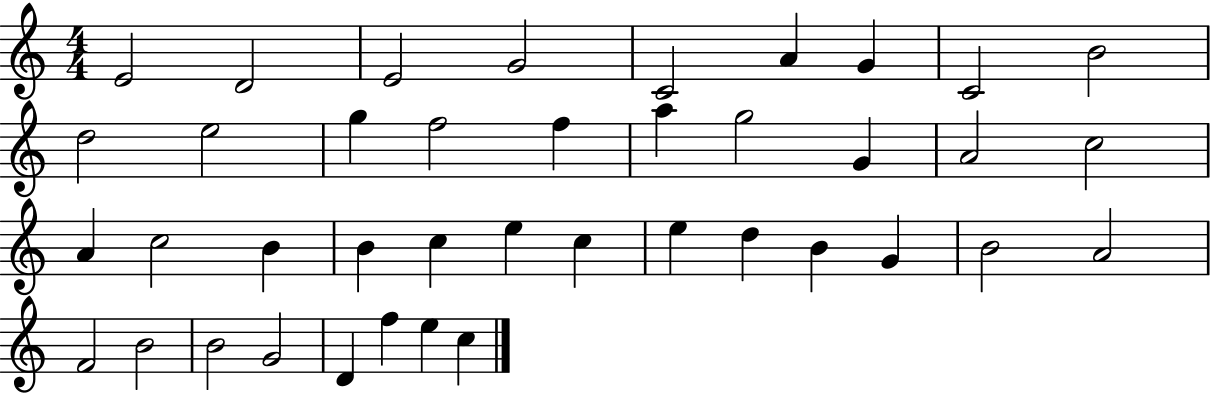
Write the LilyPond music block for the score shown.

{
  \clef treble
  \numericTimeSignature
  \time 4/4
  \key c \major
  e'2 d'2 | e'2 g'2 | c'2 a'4 g'4 | c'2 b'2 | \break d''2 e''2 | g''4 f''2 f''4 | a''4 g''2 g'4 | a'2 c''2 | \break a'4 c''2 b'4 | b'4 c''4 e''4 c''4 | e''4 d''4 b'4 g'4 | b'2 a'2 | \break f'2 b'2 | b'2 g'2 | d'4 f''4 e''4 c''4 | \bar "|."
}